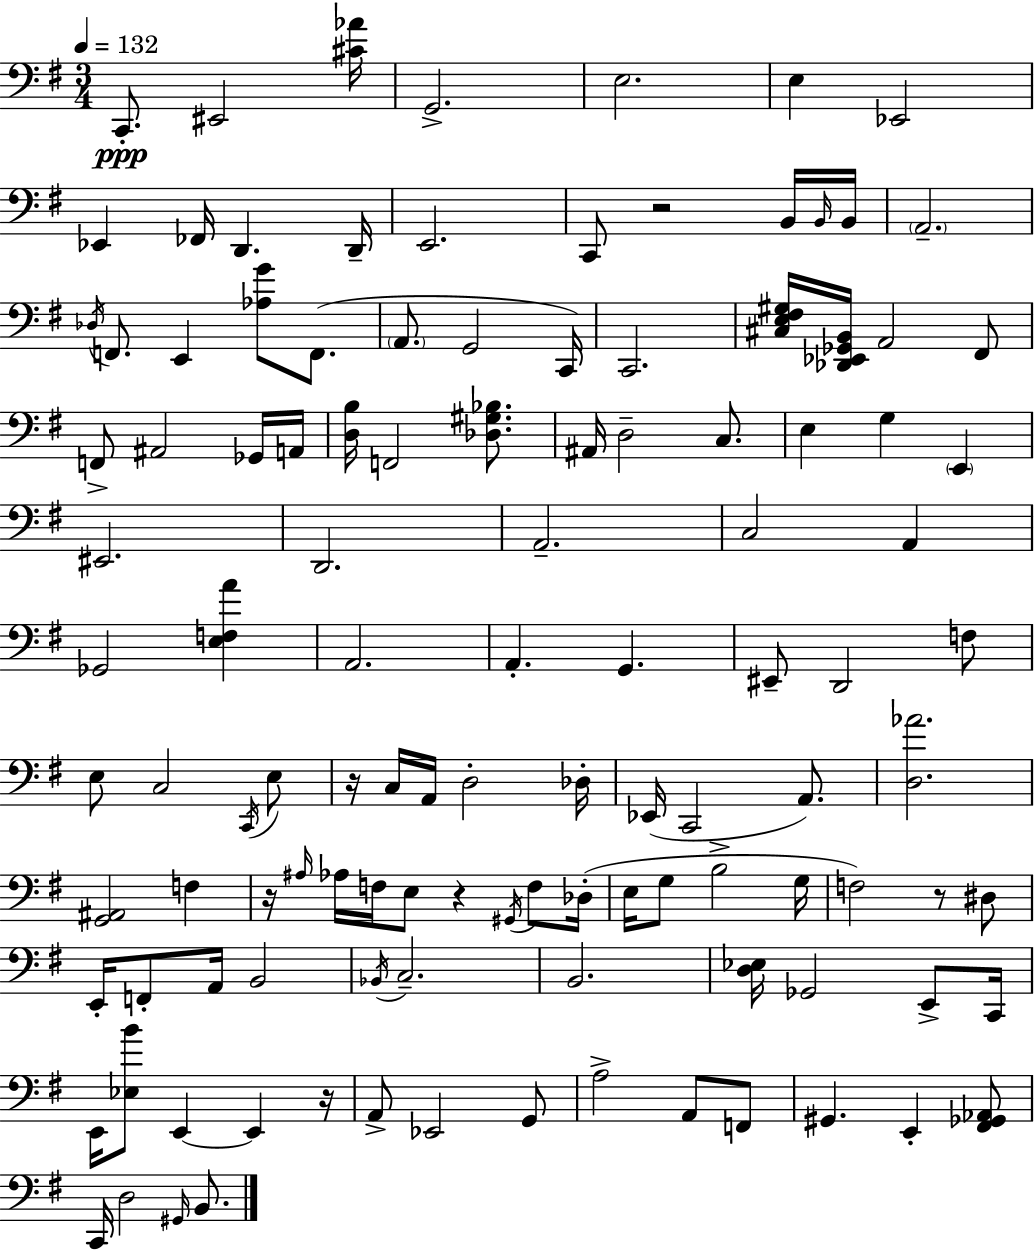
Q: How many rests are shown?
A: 6